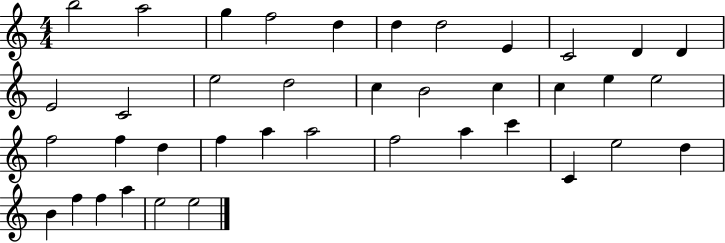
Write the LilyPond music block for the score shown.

{
  \clef treble
  \numericTimeSignature
  \time 4/4
  \key c \major
  b''2 a''2 | g''4 f''2 d''4 | d''4 d''2 e'4 | c'2 d'4 d'4 | \break e'2 c'2 | e''2 d''2 | c''4 b'2 c''4 | c''4 e''4 e''2 | \break f''2 f''4 d''4 | f''4 a''4 a''2 | f''2 a''4 c'''4 | c'4 e''2 d''4 | \break b'4 f''4 f''4 a''4 | e''2 e''2 | \bar "|."
}